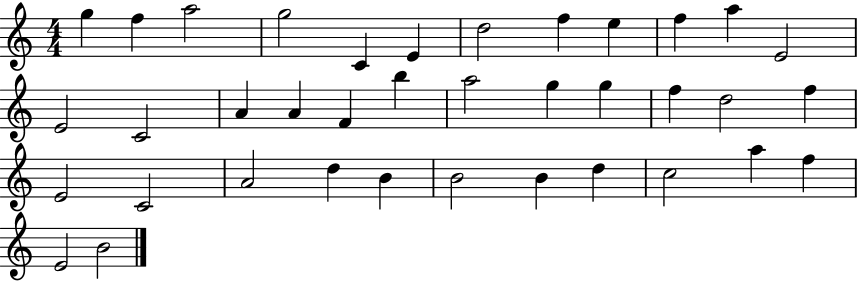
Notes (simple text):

G5/q F5/q A5/h G5/h C4/q E4/q D5/h F5/q E5/q F5/q A5/q E4/h E4/h C4/h A4/q A4/q F4/q B5/q A5/h G5/q G5/q F5/q D5/h F5/q E4/h C4/h A4/h D5/q B4/q B4/h B4/q D5/q C5/h A5/q F5/q E4/h B4/h